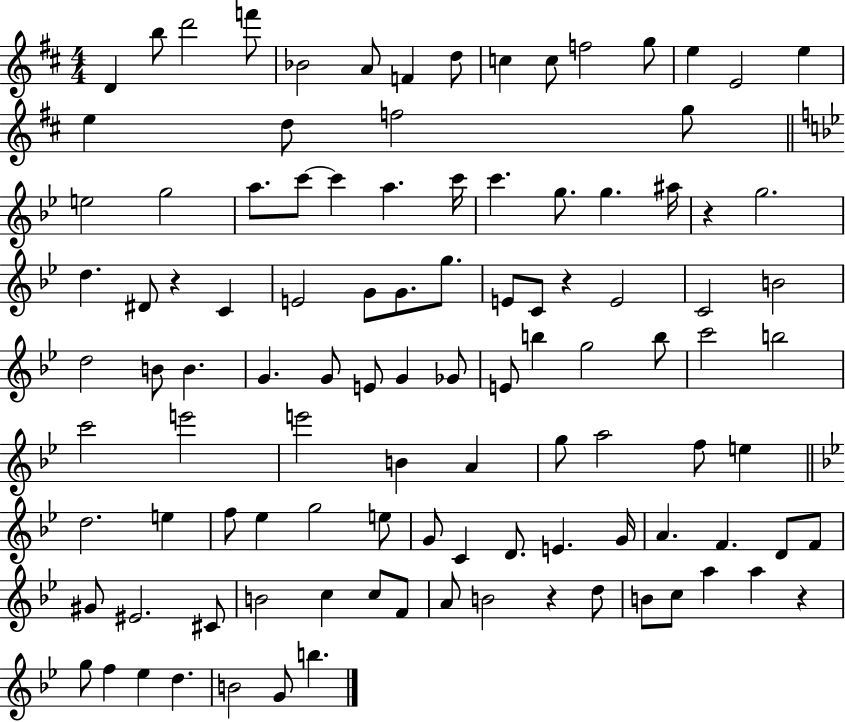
{
  \clef treble
  \numericTimeSignature
  \time 4/4
  \key d \major
  d'4 b''8 d'''2 f'''8 | bes'2 a'8 f'4 d''8 | c''4 c''8 f''2 g''8 | e''4 e'2 e''4 | \break e''4 d''8 f''2 g''8 | \bar "||" \break \key bes \major e''2 g''2 | a''8. c'''8~ c'''4 a''4. c'''16 | c'''4. g''8. g''4. ais''16 | r4 g''2. | \break d''4. dis'8 r4 c'4 | e'2 g'8 g'8. g''8. | e'8 c'8 r4 e'2 | c'2 b'2 | \break d''2 b'8 b'4. | g'4. g'8 e'8 g'4 ges'8 | e'8 b''4 g''2 b''8 | c'''2 b''2 | \break c'''2 e'''2 | e'''2 b'4 a'4 | g''8 a''2 f''8 e''4 | \bar "||" \break \key bes \major d''2. e''4 | f''8 ees''4 g''2 e''8 | g'8 c'4 d'8. e'4. g'16 | a'4. f'4. d'8 f'8 | \break gis'8 eis'2. cis'8 | b'2 c''4 c''8 f'8 | a'8 b'2 r4 d''8 | b'8 c''8 a''4 a''4 r4 | \break g''8 f''4 ees''4 d''4. | b'2 g'8 b''4. | \bar "|."
}